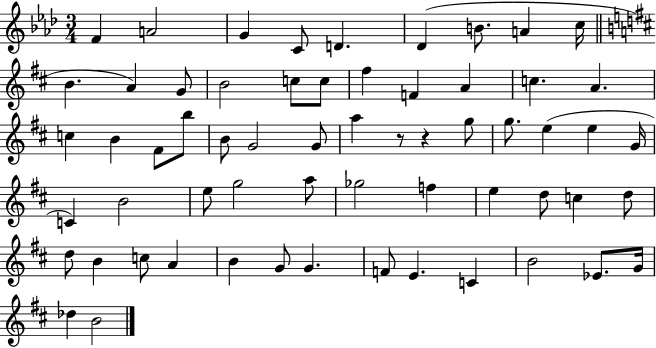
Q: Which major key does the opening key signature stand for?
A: Ab major